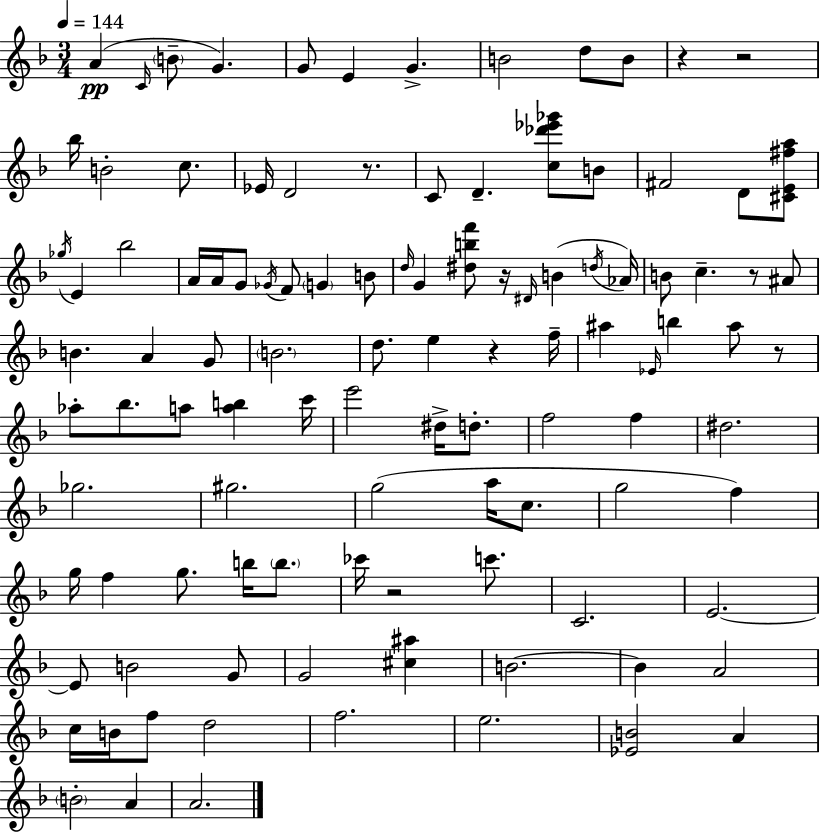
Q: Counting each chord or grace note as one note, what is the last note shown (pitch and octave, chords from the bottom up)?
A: A4